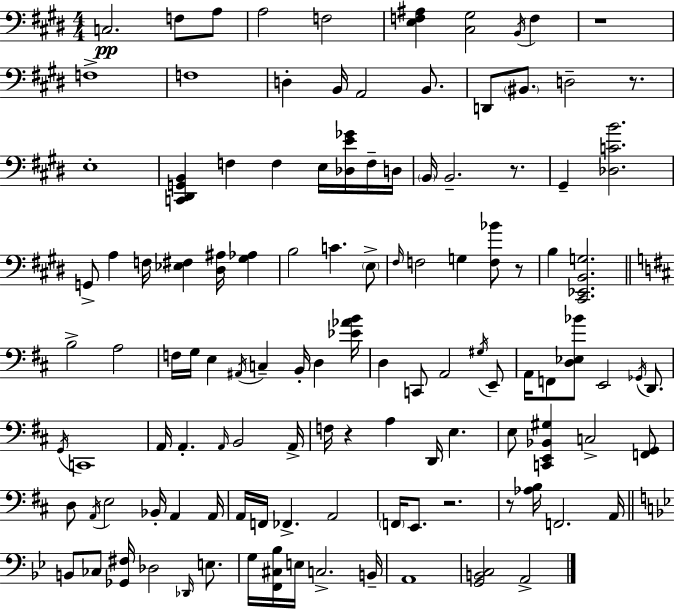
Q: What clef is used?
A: bass